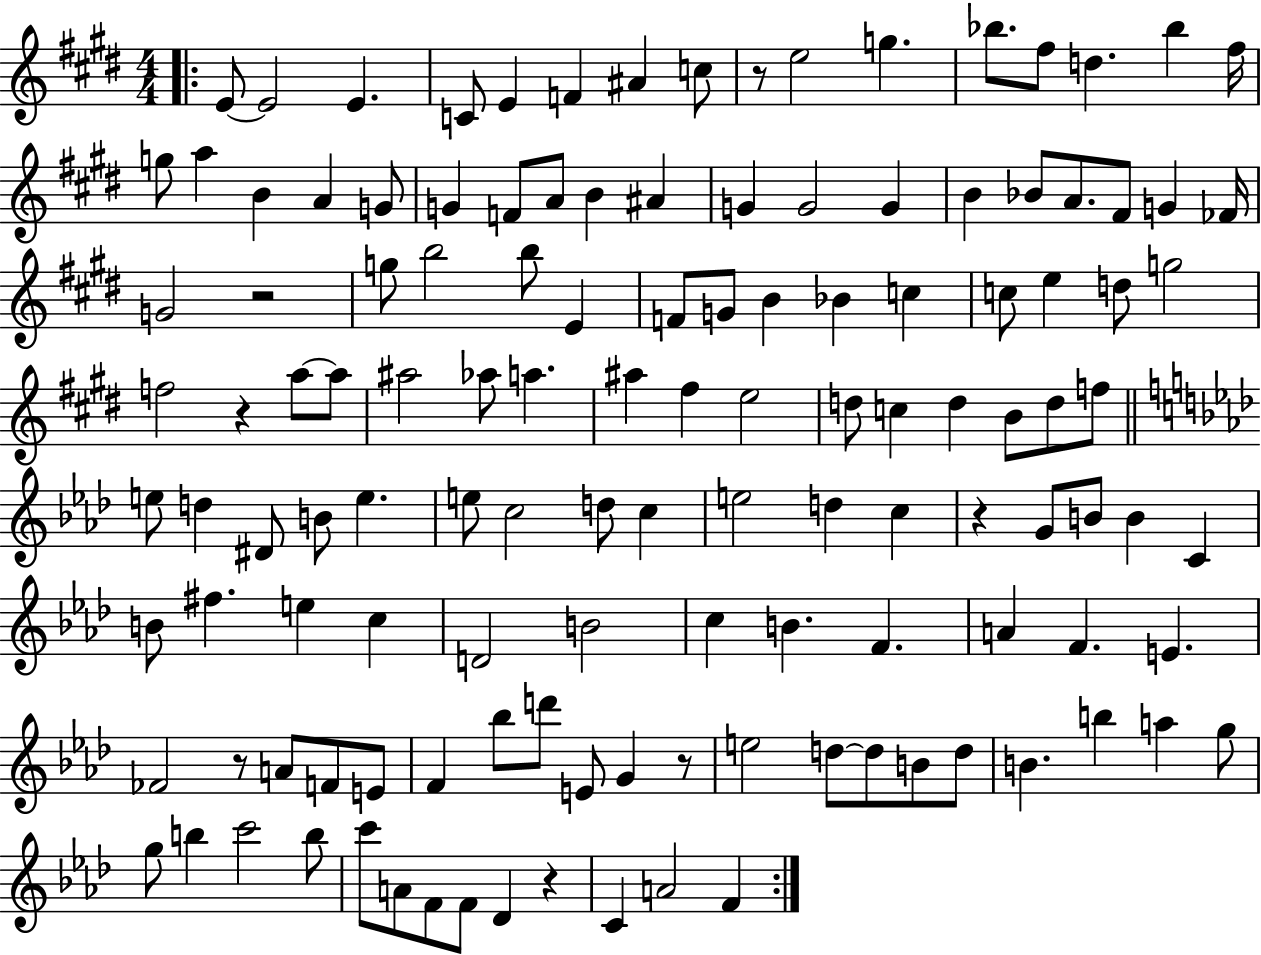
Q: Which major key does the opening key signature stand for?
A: E major